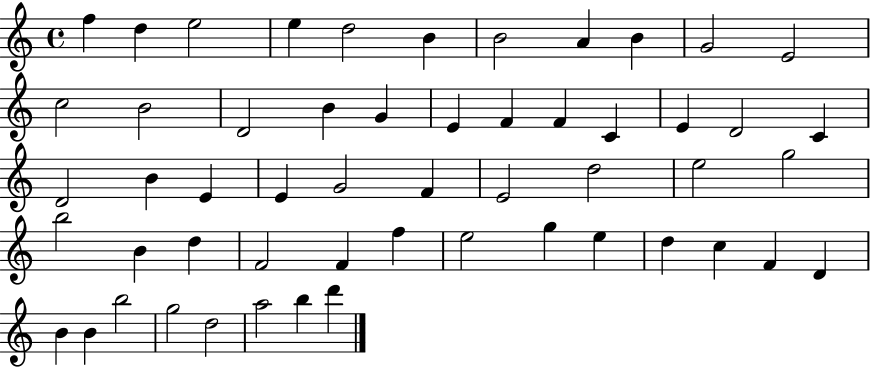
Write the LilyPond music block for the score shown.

{
  \clef treble
  \time 4/4
  \defaultTimeSignature
  \key c \major
  f''4 d''4 e''2 | e''4 d''2 b'4 | b'2 a'4 b'4 | g'2 e'2 | \break c''2 b'2 | d'2 b'4 g'4 | e'4 f'4 f'4 c'4 | e'4 d'2 c'4 | \break d'2 b'4 e'4 | e'4 g'2 f'4 | e'2 d''2 | e''2 g''2 | \break b''2 b'4 d''4 | f'2 f'4 f''4 | e''2 g''4 e''4 | d''4 c''4 f'4 d'4 | \break b'4 b'4 b''2 | g''2 d''2 | a''2 b''4 d'''4 | \bar "|."
}